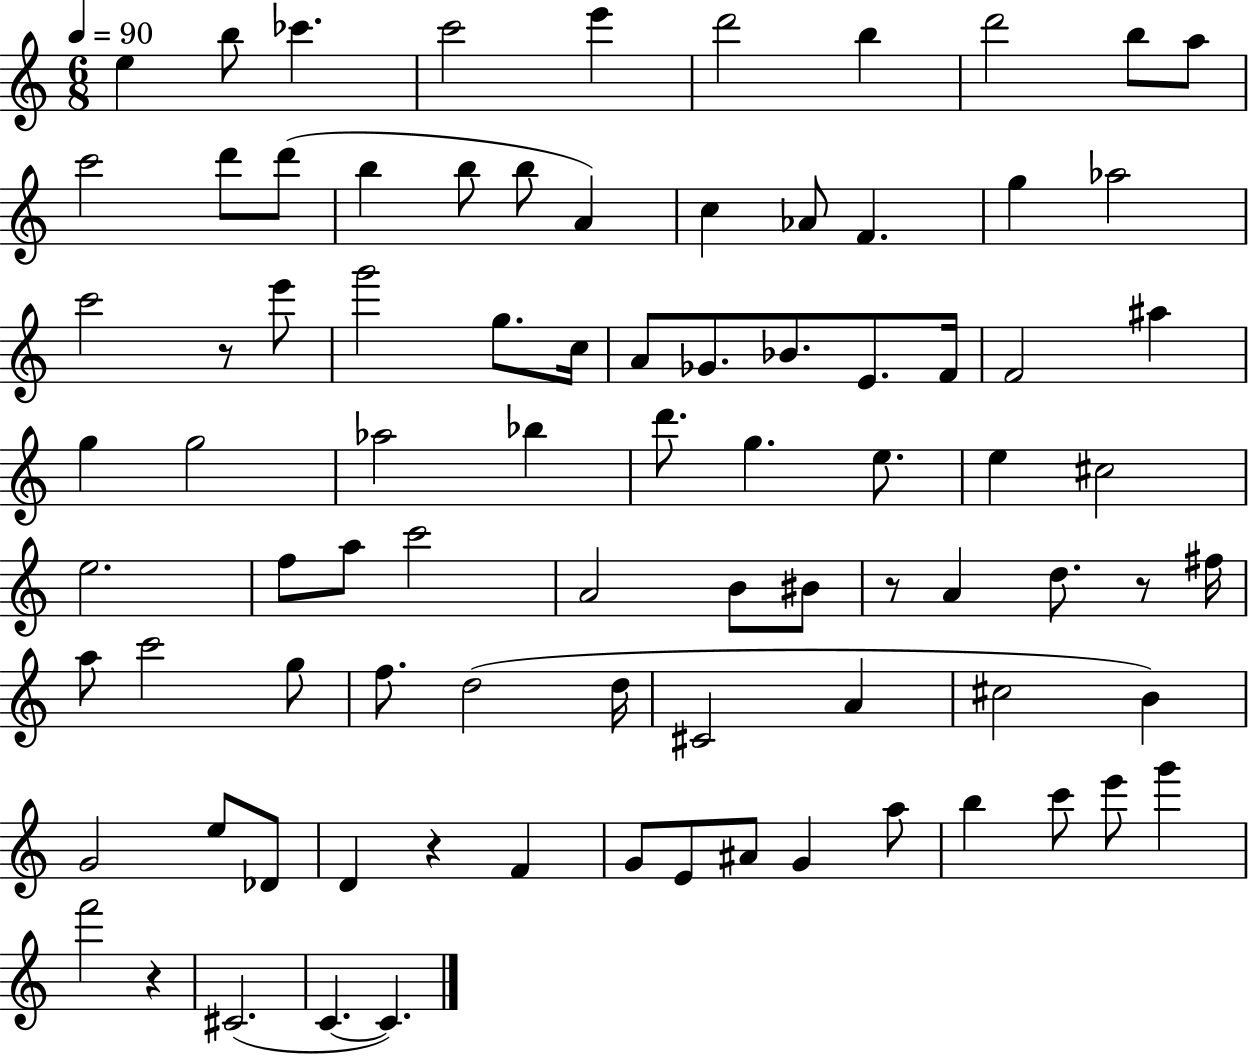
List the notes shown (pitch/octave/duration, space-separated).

E5/q B5/e Cb6/q. C6/h E6/q D6/h B5/q D6/h B5/e A5/e C6/h D6/e D6/e B5/q B5/e B5/e A4/q C5/q Ab4/e F4/q. G5/q Ab5/h C6/h R/e E6/e G6/h G5/e. C5/s A4/e Gb4/e. Bb4/e. E4/e. F4/s F4/h A#5/q G5/q G5/h Ab5/h Bb5/q D6/e. G5/q. E5/e. E5/q C#5/h E5/h. F5/e A5/e C6/h A4/h B4/e B#4/e R/e A4/q D5/e. R/e F#5/s A5/e C6/h G5/e F5/e. D5/h D5/s C#4/h A4/q C#5/h B4/q G4/h E5/e Db4/e D4/q R/q F4/q G4/e E4/e A#4/e G4/q A5/e B5/q C6/e E6/e G6/q F6/h R/q C#4/h. C4/q. C4/q.